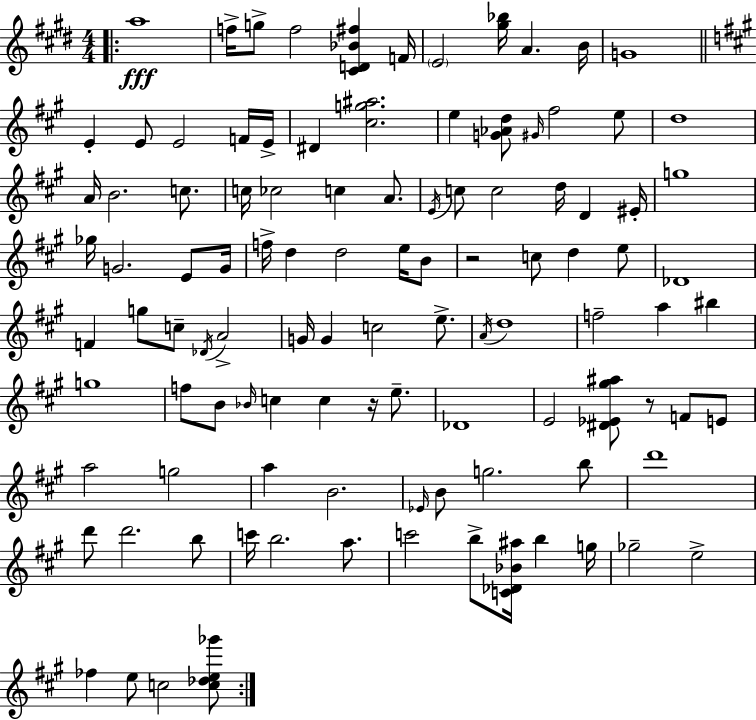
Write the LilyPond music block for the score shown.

{
  \clef treble
  \numericTimeSignature
  \time 4/4
  \key e \major
  \repeat volta 2 { \bar ".|:" a''1\fff | f''16-> g''8-> f''2 <cis' d' bes' fis''>4 f'16 | \parenthesize e'2 <gis'' bes''>16 a'4. b'16 | g'1 | \break \bar "||" \break \key a \major e'4-. e'8 e'2 f'16 e'16-> | dis'4 <cis'' g'' ais''>2. | e''4 <g' aes' d''>8 \grace { gis'16 } fis''2 e''8 | d''1 | \break a'16 b'2. c''8. | c''16 ces''2 c''4 a'8. | \acciaccatura { e'16 } c''8 c''2 d''16 d'4 eis'16-. | g''1 | \break ges''16 g'2. e'8 g'16 | f''16-> d''4 d''2 e''16 b'8 | r2 c''8 d''4 e''8 | des'1 | \break f'4 g''8 c''8-- \acciaccatura { des'16 } a'2-> | g'16 g'4 c''2 e''8.-> | \acciaccatura { a'16 } d''1 | f''2-- a''4 bis''4 | \break g''1 | f''8 b'8 \grace { bes'16 } c''4 c''4 r16 e''8.-- | des'1 | e'2 <dis' ees' gis'' ais''>8 r8 f'8 e'8 | \break a''2 g''2 | a''4 b'2. | \grace { ees'16 } b'8 g''2. b''8 | d'''1 | \break d'''8 d'''2. b''8 | c'''16 b''2. a''8. | c'''2 b''8-> <c' des' bes' ais''>16 b''4 g''16 | ges''2-- e''2-> | \break fes''4 e''8 c''2 <c'' des'' e'' ges'''>8 | }
}